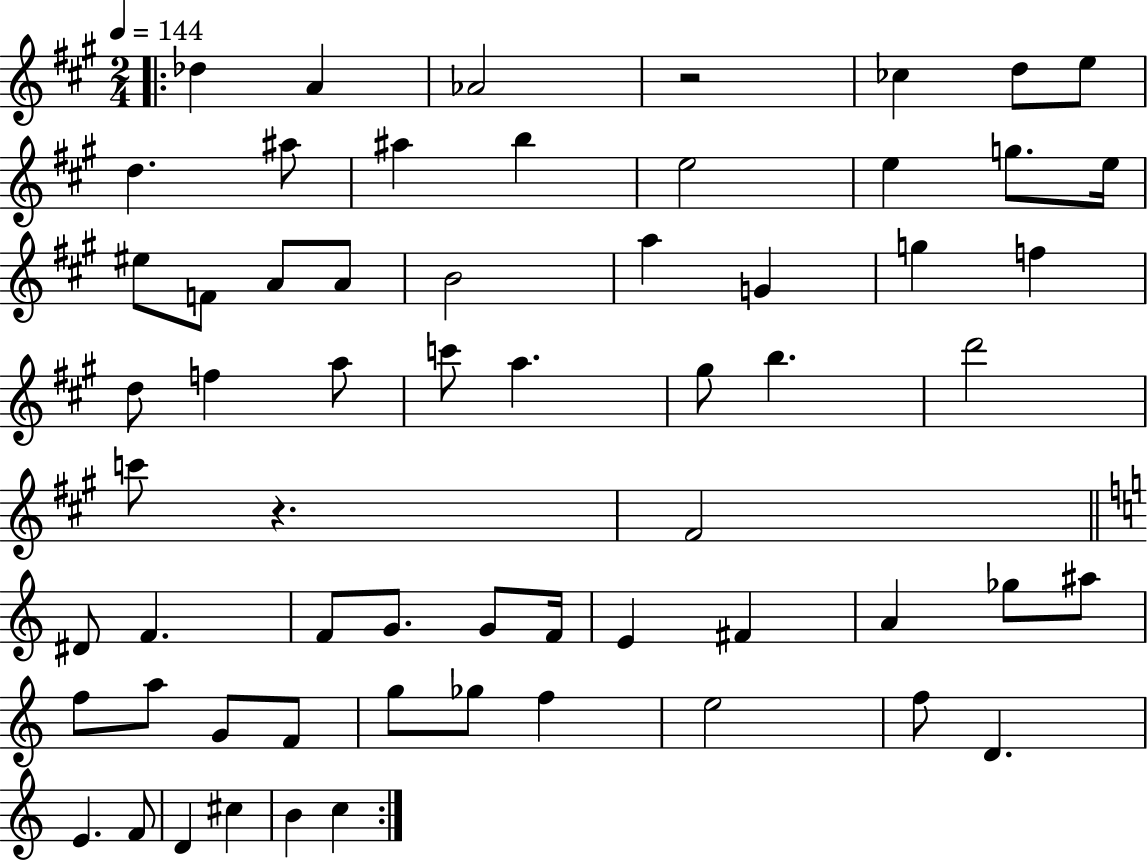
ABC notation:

X:1
T:
M:2/4
L:1/8
Q:1/4=144
K:A
|: _d2 A2 | _A4 | z4 | _c2 d e |
d3 ^a | ^a2 b2 | e4 | e2 =g3/2 e/2 |
^e =F A A | B4 | a2 =G2 | =g2 =f2 |
d =f2 a | =c' a3 | g b3 | d'4 |
=c' z3 | F4 ||
K:Am
^D F3 | F G3/2 G F/2 | E2 ^F2 | A2 _g ^a |
f a G F | g _g f2 | e4 | f D3 |
E3 F | D2 ^c2 | B2 c2 :|